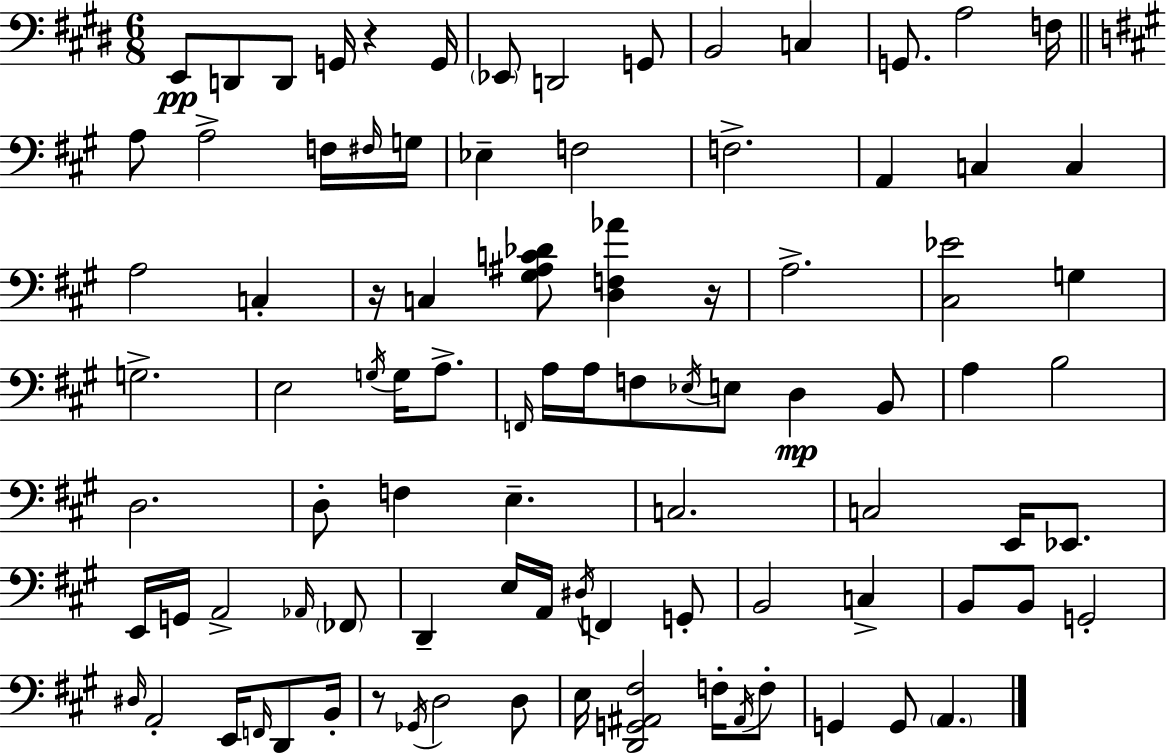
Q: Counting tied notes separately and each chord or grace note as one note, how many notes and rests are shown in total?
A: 92